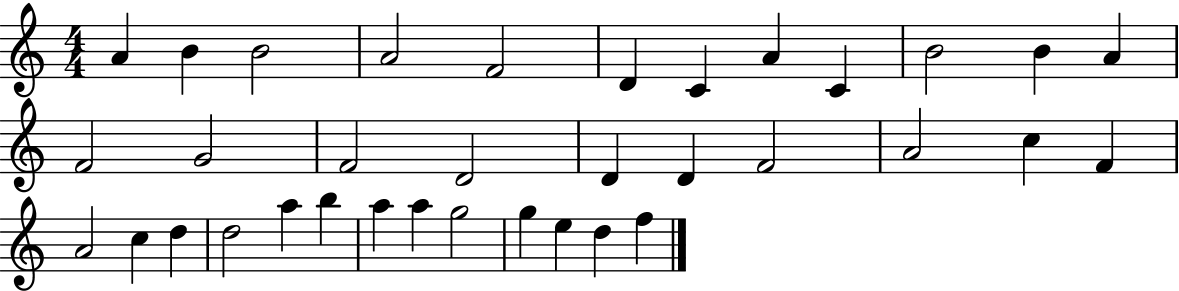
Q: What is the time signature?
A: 4/4